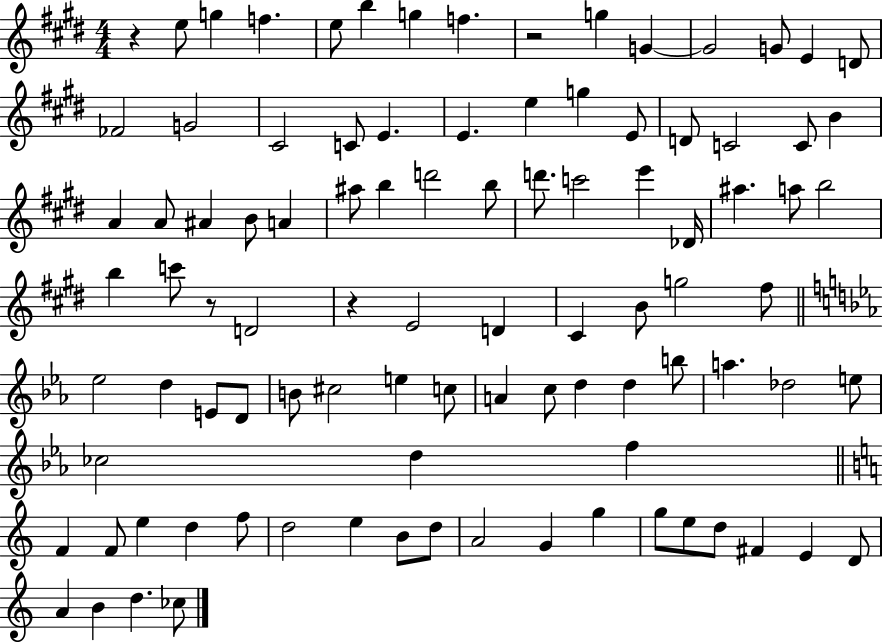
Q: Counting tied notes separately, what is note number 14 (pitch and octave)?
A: Fb4